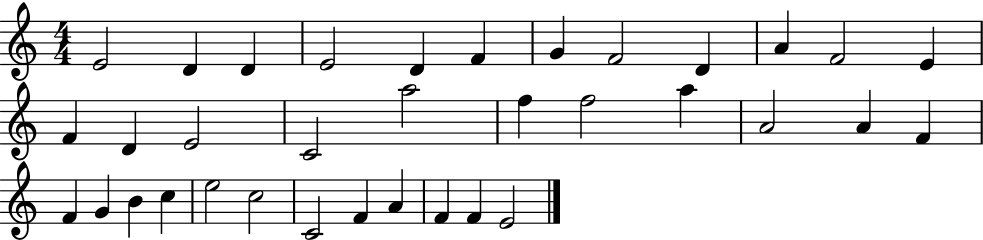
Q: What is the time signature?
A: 4/4